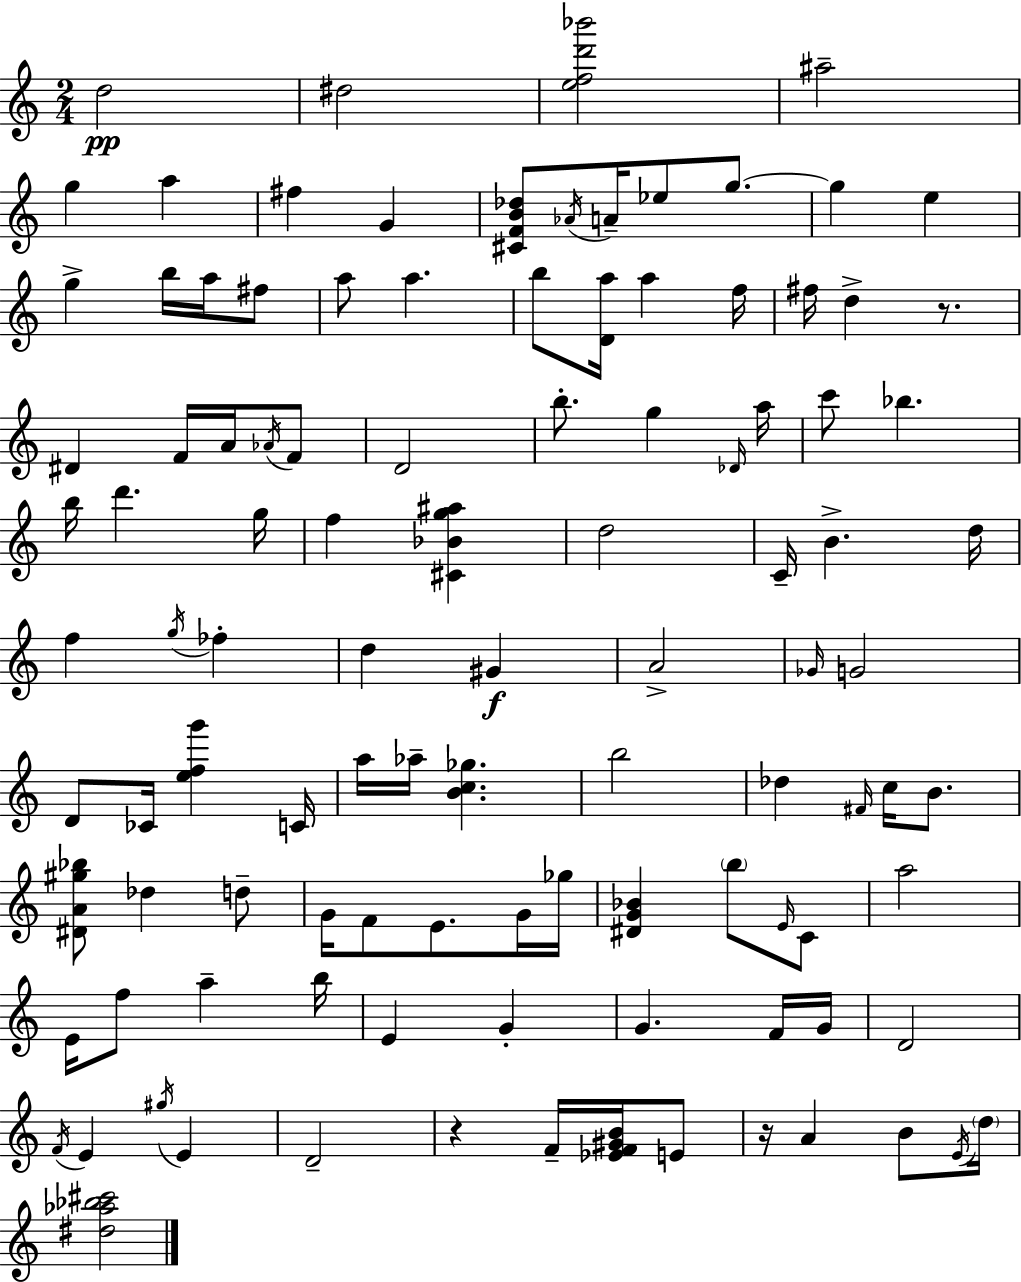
{
  \clef treble
  \numericTimeSignature
  \time 2/4
  \key c \major
  d''2\pp | dis''2 | <e'' f'' d''' bes'''>2 | ais''2-- | \break g''4 a''4 | fis''4 g'4 | <cis' f' b' des''>8 \acciaccatura { aes'16 } a'16-- ees''8 g''8.~ | g''4 e''4 | \break g''4-> b''16 a''16 fis''8 | a''8 a''4. | b''8 <d' a''>16 a''4 f''16 | fis''16 d''4-> r8. | \break dis'4 f'16 a'16 \acciaccatura { aes'16 } f'8 | d'2 | b''8.-. g''4 \grace { des'16 } a''16 | c'''8 bes''4. | \break b''16 d'''4. g''16 | f''4 <cis' bes' g'' ais''>4 | d''2 | c'16-- b'4.-> d''16 | \break f''4 \acciaccatura { g''16 } fes''4-. | d''4 gis'4\f | a'2-> | \grace { ges'16 } g'2 | \break d'8 ces'16 <e'' f'' g'''>4 c'16 | a''16 aes''16-- <b' c'' ges''>4. | b''2 | des''4 \grace { fis'16 } c''16 b'8. | \break <dis' a' gis'' bes''>8 des''4 d''8-- | g'16 f'8 e'8. g'16 ges''16 | <dis' g' bes'>4 \parenthesize b''8 \grace { e'16 } c'8 | a''2 | \break e'16 f''8 a''4-- b''16 | e'4 g'4-. | g'4. f'16 g'16 | d'2 | \break \acciaccatura { f'16 } e'4 \acciaccatura { gis''16 } e'4 | d'2-- | r4 f'16-- <ees' f' gis' b'>16 e'8 | r16 a'4 b'8 \acciaccatura { e'16 } \parenthesize d''16 | \break <dis'' aes'' bes'' cis'''>2 | \bar "|."
}